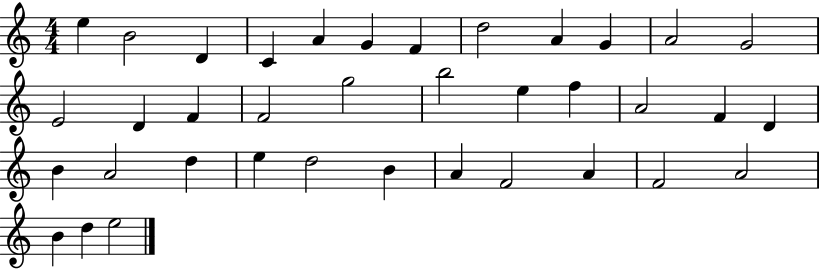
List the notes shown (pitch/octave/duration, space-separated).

E5/q B4/h D4/q C4/q A4/q G4/q F4/q D5/h A4/q G4/q A4/h G4/h E4/h D4/q F4/q F4/h G5/h B5/h E5/q F5/q A4/h F4/q D4/q B4/q A4/h D5/q E5/q D5/h B4/q A4/q F4/h A4/q F4/h A4/h B4/q D5/q E5/h